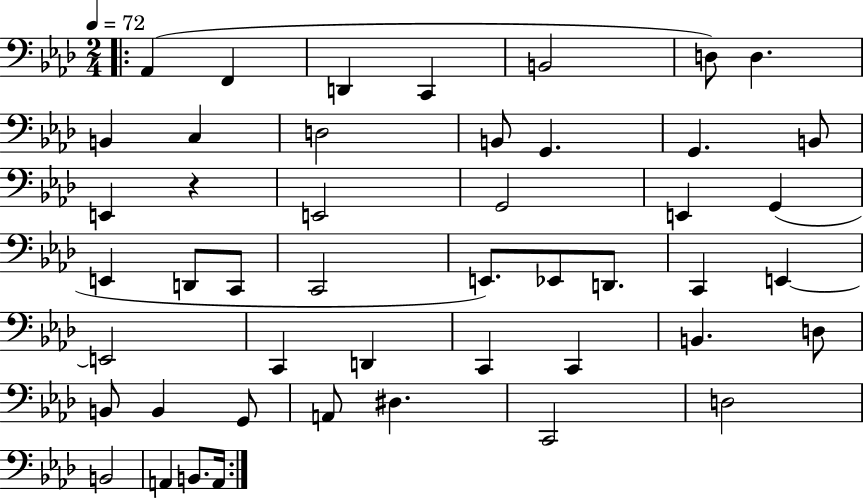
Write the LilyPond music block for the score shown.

{
  \clef bass
  \numericTimeSignature
  \time 2/4
  \key aes \major
  \tempo 4 = 72
  \repeat volta 2 { \bar ".|:" aes,4( f,4 | d,4 c,4 | b,2 | d8) d4. | \break b,4 c4 | d2 | b,8 g,4. | g,4. b,8 | \break e,4 r4 | e,2 | g,2 | e,4 g,4( | \break e,4 d,8 c,8 | c,2 | e,8.) ees,8 d,8. | c,4 e,4~ | \break e,2 | c,4 d,4 | c,4 c,4 | b,4. d8 | \break b,8 b,4 g,8 | a,8 dis4. | c,2 | d2 | \break b,2 | a,4 b,8. a,16 | }
}